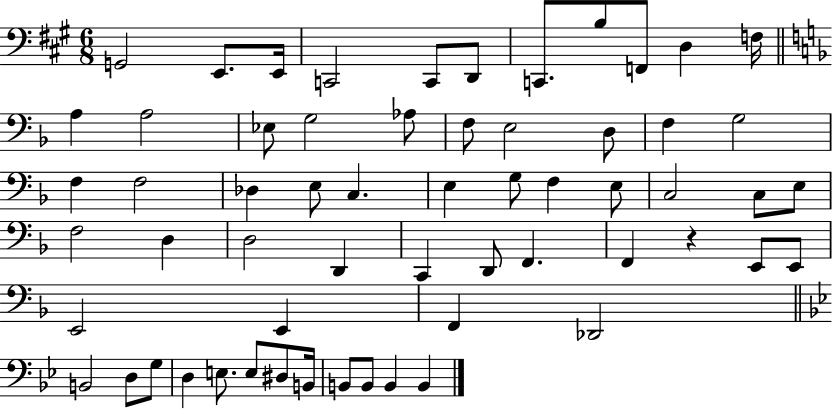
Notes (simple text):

G2/h E2/e. E2/s C2/h C2/e D2/e C2/e. B3/e F2/e D3/q F3/s A3/q A3/h Eb3/e G3/h Ab3/e F3/e E3/h D3/e F3/q G3/h F3/q F3/h Db3/q E3/e C3/q. E3/q G3/e F3/q E3/e C3/h C3/e E3/e F3/h D3/q D3/h D2/q C2/q D2/e F2/q. F2/q R/q E2/e E2/e E2/h E2/q F2/q Db2/h B2/h D3/e G3/e D3/q E3/e. E3/e D#3/e B2/s B2/e B2/e B2/q B2/q